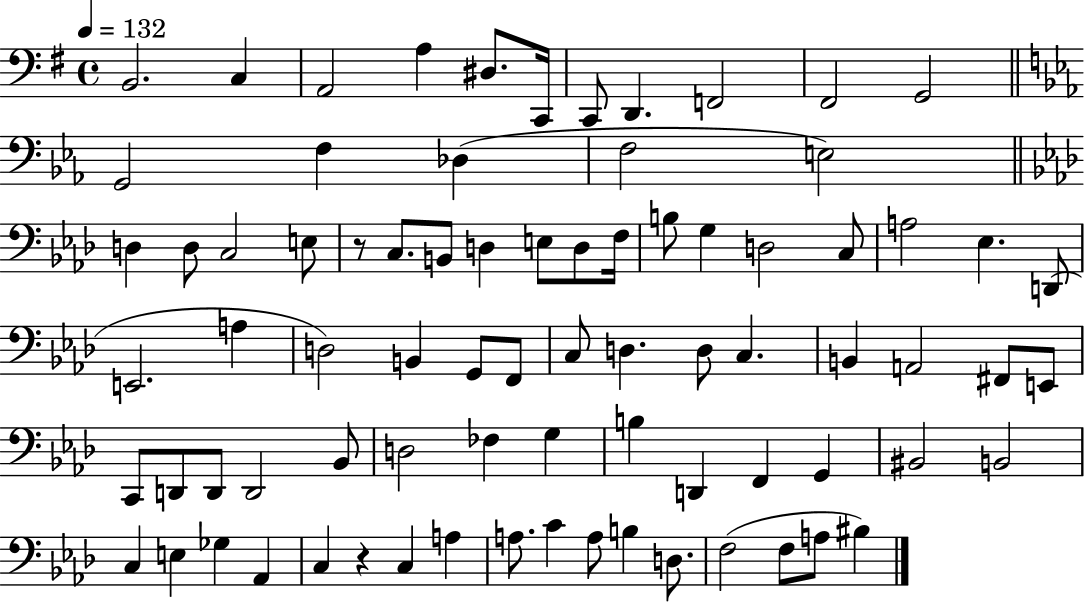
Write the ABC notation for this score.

X:1
T:
M:C
L:1/8
Q:1/4=132
K:G clef=bass
B,,6 C,2 | A,,4 A,2 ^D,3/2 C,,/2 | C,, D,,3 =F,,4 | F,,4 G,,4 ||
K:Eb clef=bass
G,,4 F,2 (_D,2 | F,4 =E,4) ||
K:Ab clef=bass
=D,2 =D, C,4 =E, | z C,3/2 =B,, =D,2 =E, =D, F,/2 | =B, G,2 =D,4 C, | =A,4 E,3 (=D,, |
=E,,6 =A,2 | =D,4) =B,,2 G,, F,, | C, =D,3 =D, C,3 | =B,,2 =A,,4 ^F,, =E,, |
C,, =D,, =D,, =D,,4 B,, | =D,4 _F,2 G,2 | =B,2 =D,,2 F,,2 G,,2 | ^B,,4 =B,,4 |
C,2 =E,2 _G,2 A,,2 | C,2 z2 C,2 =A,2 | =A,3/2 C2 =A, =B,2 =D,3/2 | (F,4 F, =A, ^B,2) |]